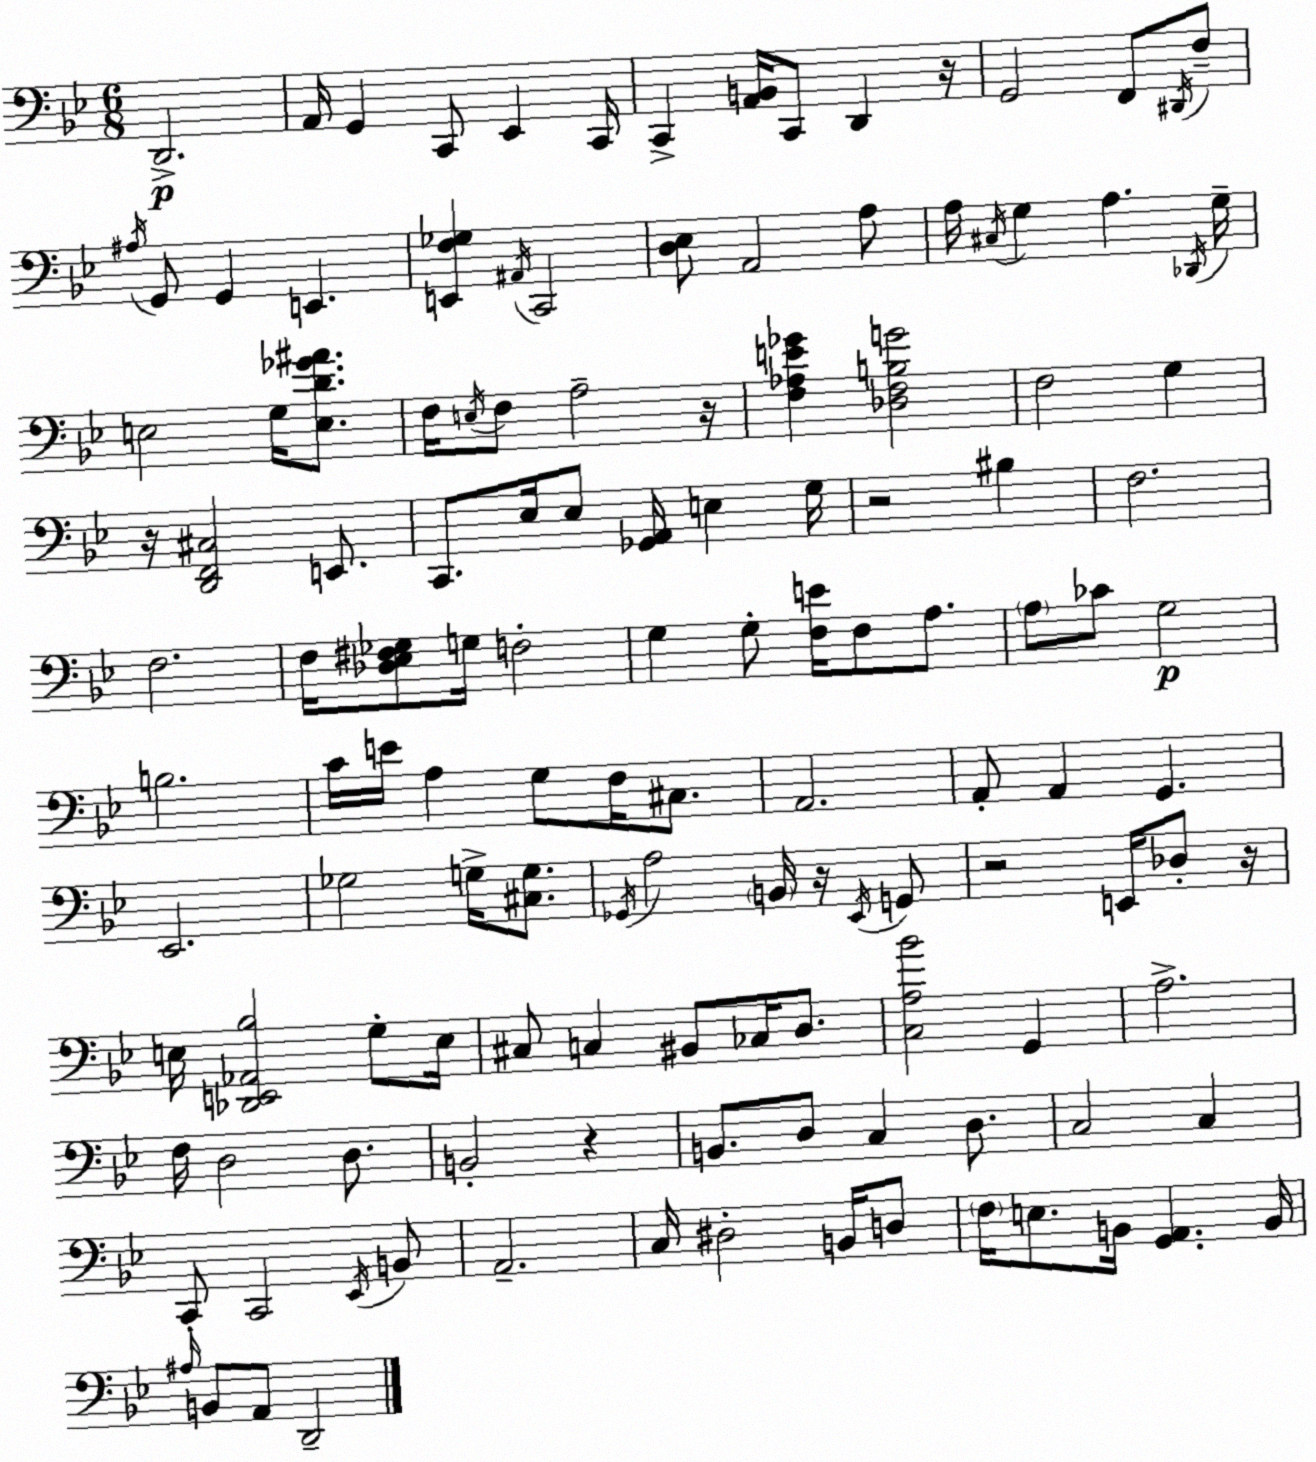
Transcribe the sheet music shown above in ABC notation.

X:1
T:
M:6/8
L:1/8
K:Bb clef=bass
!p!!accent!D,,6 | A,,/2 G,,2 C,, E,,2 C,,/2 | !accent!C,,2 [A,,=B,,]/2 C,, D,,2 z/2 | G,,4 F,, {/^D,,/2} !tenuto!F, |
{/^A,/2} G,, G,,2 =E,,3 | [=E,,F,_G,]2 {/^A,,/2} C,,4 | [D,E,] A,,4 A, | A,/2 {/^C,/2} G,2 A,3 {/_D,,/2} !tenuto!G,/2 |
=E,4 G,/2 [=E,D_G^A]3/2 | F,/2 {/=E,/2} F, !tenuto!A,4 z/2 | [F,_A,=E_G]2 [_D,F,=B,=G]4 | F,4 G,2 |
z/2 [D,,F,,^C,]4 =E,,3/2 | C,,3/2 E,/2 E, [_G,,A,,]/2 =E,2 =G,/2 | z4 ^B,2 | F,6 |
F,6 | F,/2 [_D,E,^F,_G,] =G,/2 .=F,4 | G,2 .G, [F,=E]/2 F, A,3/2 | A, _C !p!G,4 |
=B,6 | C/2 =E/2 A,2 G, F,/2 ^C,3/2 | A,,6 | .A,, A,,2 G,,3 |
E,,6 | _G,4 !accent!=G,/2 [^C,=G,]3/2 | {/_G,,/2} A,4 =B,,/2 z/2 {/E,,/2} =G,, | z4 =E,,/2 ._D, z/2 |
=E,/2 [_D,,=E,,_A,,B,]4 .G, =E,/2 | ^C, =C,2 ^B,, _C,/2 D,3/2 | [C,A,B]4 G,,2 | !accent!A,6 |
F,/2 D,4 D,3/2 | .=B,,4 z2 | =B,,3/2 D, C,2 D,3/2 | C,4 C,2 |
.C,, C,,4 {/E,,/2} =B,, | !tenuto!A,,6 | C,/2 .^D,4 =B,,/2 =D, | F,/2 =E,3/2 =B,,/2 [G,,A,,]3 =B,,/2 |
{^A,/2} =B,, =A,, !tenuto!D,,4 |]